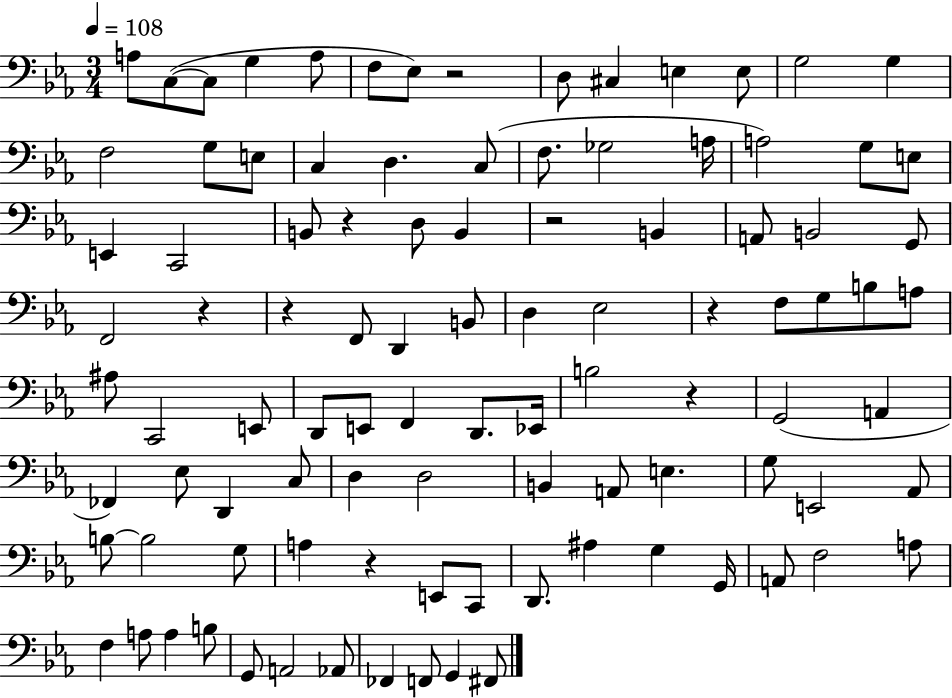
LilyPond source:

{
  \clef bass
  \numericTimeSignature
  \time 3/4
  \key ees \major
  \tempo 4 = 108
  a8 c8~( c8 g4 a8 | f8 ees8) r2 | d8 cis4 e4 e8 | g2 g4 | \break f2 g8 e8 | c4 d4. c8( | f8. ges2 a16 | a2) g8 e8 | \break e,4 c,2 | b,8 r4 d8 b,4 | r2 b,4 | a,8 b,2 g,8 | \break f,2 r4 | r4 f,8 d,4 b,8 | d4 ees2 | r4 f8 g8 b8 a8 | \break ais8 c,2 e,8 | d,8 e,8 f,4 d,8. ees,16 | b2 r4 | g,2( a,4 | \break fes,4) ees8 d,4 c8 | d4 d2 | b,4 a,8 e4. | g8 e,2 aes,8 | \break b8~ b2 g8 | a4 r4 e,8 c,8 | d,8. ais4 g4 g,16 | a,8 f2 a8 | \break f4 a8 a4 b8 | g,8 a,2 aes,8 | fes,4 f,8 g,4 fis,8 | \bar "|."
}